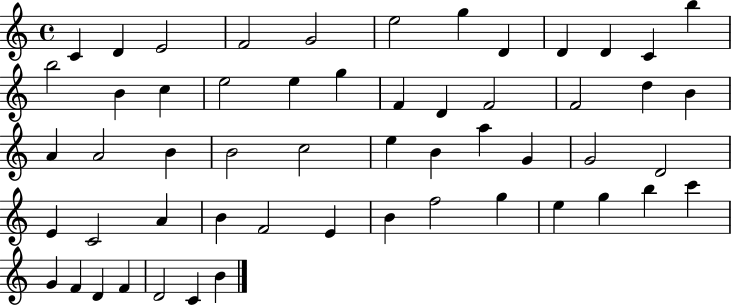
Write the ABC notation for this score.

X:1
T:
M:C
L:1/8
K:C
C2 D2 E4 | F4 G4 | e4 g2 D2 | D2 D2 C2 b2 |
b4 B2 c2 | e4 e2 g2 | F2 D2 F4 | F4 d2 B2 |
A2 A4 B2 | B4 c4 | e2 B2 a2 G2 | G4 D4 |
E2 C4 A2 | B2 F4 E2 | B2 f4 g2 | e2 g2 b2 c'2 |
G2 F2 D2 F2 | D4 C2 B2 |]